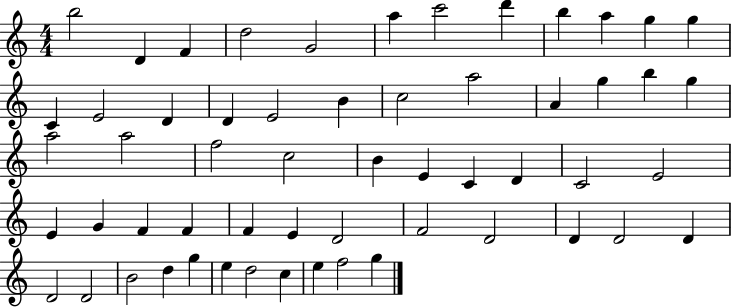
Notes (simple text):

B5/h D4/q F4/q D5/h G4/h A5/q C6/h D6/q B5/q A5/q G5/q G5/q C4/q E4/h D4/q D4/q E4/h B4/q C5/h A5/h A4/q G5/q B5/q G5/q A5/h A5/h F5/h C5/h B4/q E4/q C4/q D4/q C4/h E4/h E4/q G4/q F4/q F4/q F4/q E4/q D4/h F4/h D4/h D4/q D4/h D4/q D4/h D4/h B4/h D5/q G5/q E5/q D5/h C5/q E5/q F5/h G5/q